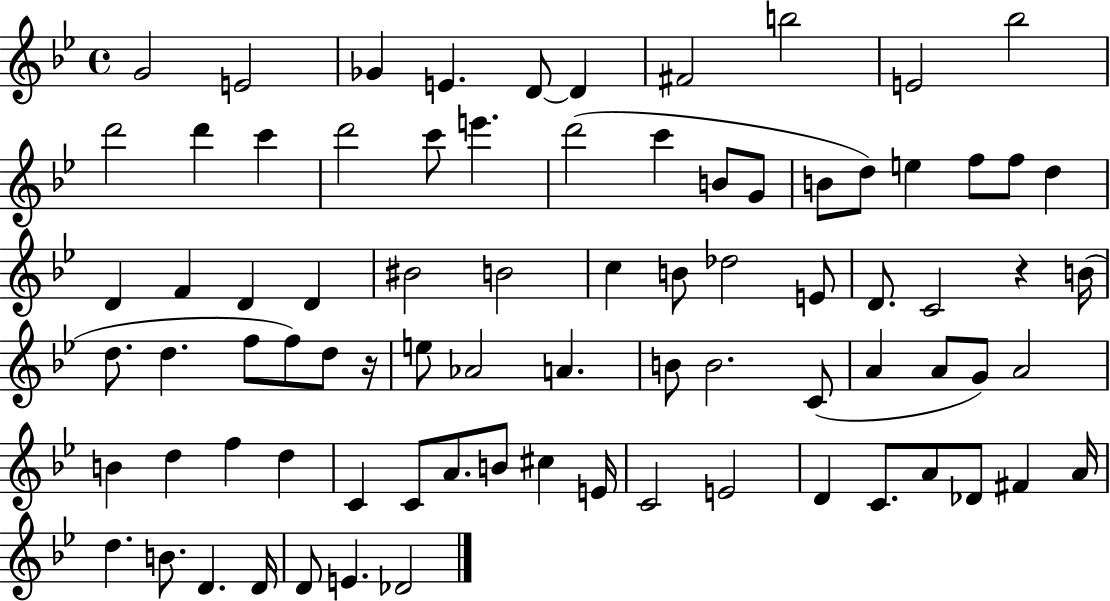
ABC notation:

X:1
T:
M:C
L:1/8
K:Bb
G4 =E4 | _G2 =E3 D- D2 | ^F4 =b4 | =E4 b4 |
d'4 d'2 c'2 | d'4 c' =e'3 | (d'4 c'2 =B G | =B d) =e2 f f d2 |
D2 F2 D2 D2 | ^B4 =B4 | c2 =B _d4 =E | D3/2 C4 z2 (=B/2 |
d3/2 d3 f f) d z/2 | =e _A4 =A3 | =B =B6 (C | A2 A G) A4 |
=B2 d2 f2 d2 | C2 C A3/2 =B ^c2 =E/2 | C4 =E4 | D2 C3/2 A _D ^F2 A/2 |
d3 =B3/2 D3 D/2 | D =E3 _D4 |]